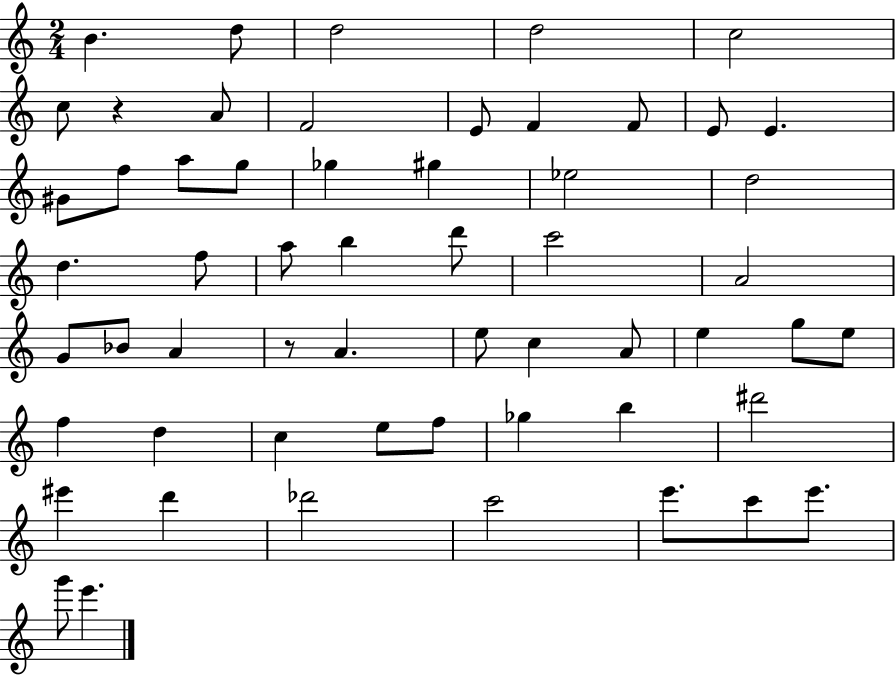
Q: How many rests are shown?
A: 2